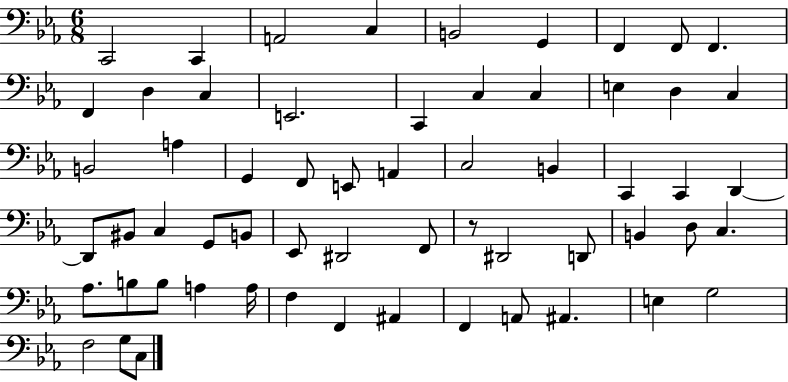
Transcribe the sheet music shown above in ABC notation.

X:1
T:
M:6/8
L:1/8
K:Eb clef=bass
C,,4 C,,2 | =A,,4 C,2 | =B,,4 G,,2 | F,,2 F,, F,,3 |
F,,2 D,2 C,2 | =E,,6 | C,,2 C,2 C,2 | =E,2 D,2 C,2 |
=B,,4 =A,2 | G,,2 F,, =E,, =A,,2 | C,4 =B,,2 | C,,2 C,,2 D,,2- |
D,, ^B,, C,2 G,, =B,, | E,, ^D,,4 F,, | z ^D,,4 =D,, | =B,,2 D, C,3 |
A,3/2 =B, =B, =A,2 =A,/2 | F,2 F,,2 ^A,,2 | F,,2 =A,, ^A,,3 | =E,2 G,4 |
F,4 G, C, |]